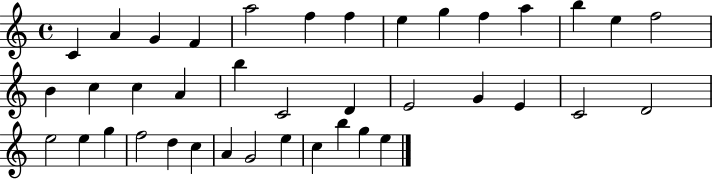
C4/q A4/q G4/q F4/q A5/h F5/q F5/q E5/q G5/q F5/q A5/q B5/q E5/q F5/h B4/q C5/q C5/q A4/q B5/q C4/h D4/q E4/h G4/q E4/q C4/h D4/h E5/h E5/q G5/q F5/h D5/q C5/q A4/q G4/h E5/q C5/q B5/q G5/q E5/q